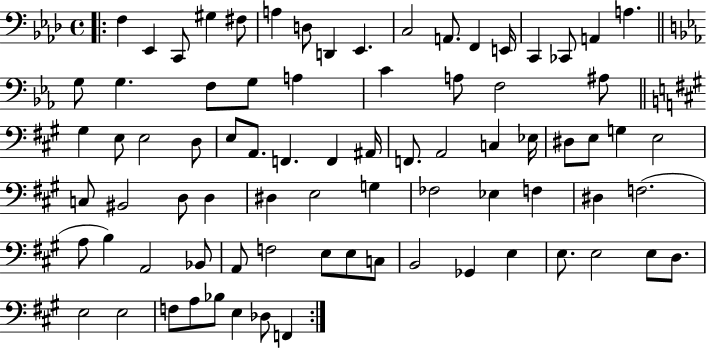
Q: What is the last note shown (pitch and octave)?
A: F2